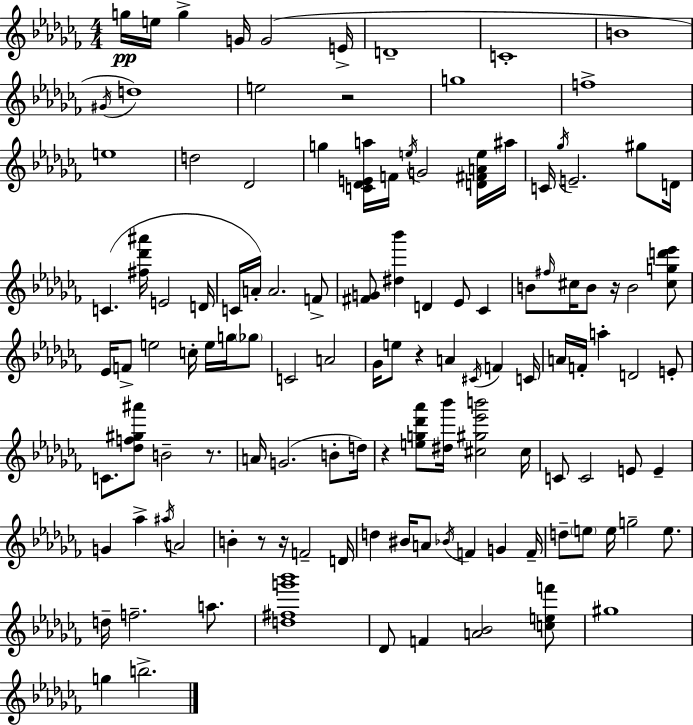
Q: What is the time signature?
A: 4/4